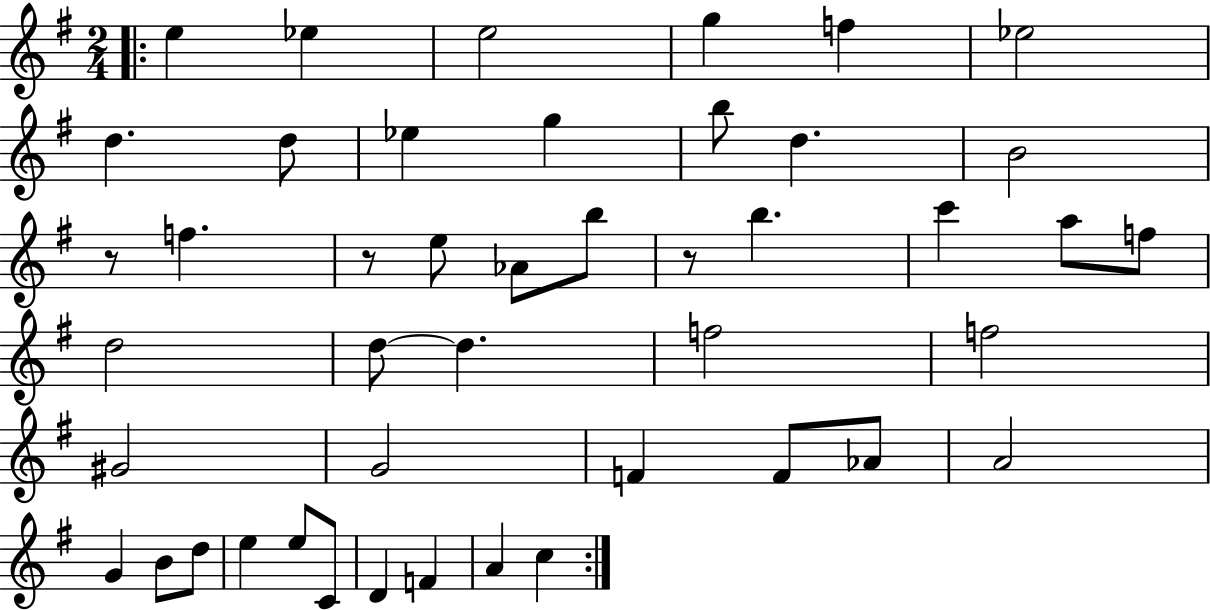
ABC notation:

X:1
T:
M:2/4
L:1/8
K:G
|: e2 _e2 | e4 | g2 =f2 | _e4 |
d3 d | _e2 g2 | b d3 | B4 |
z =f3 | z e _A b | z b3 | c'2 a =f |
d4 | d- d3 | =f4 | =f4 |
^G4 | G4 | =F2 =F _A | A4 |
G2 B d | e2 e C | D2 =F2 | A2 c2 :|